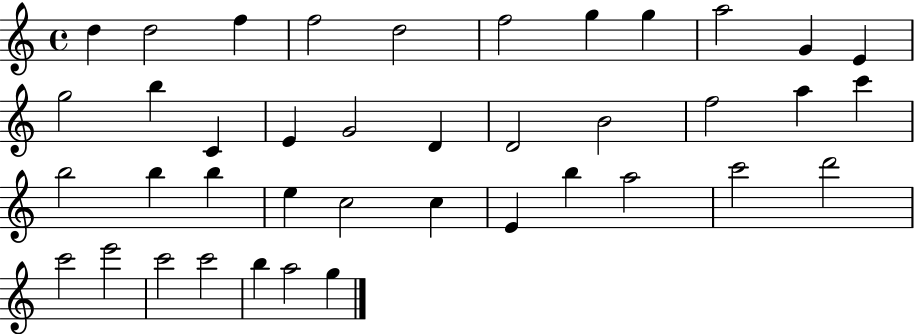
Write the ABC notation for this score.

X:1
T:
M:C
L:1/8
K:C
d2 d4 f2 | f4 d4 | f4 g2 g2 | a4 G2 E2 |
g4 b2 C2 | E2 G4 D2 | D4 B4 | f4 a2 c'2 |
b4 b2 b2 | e2 c4 c2 | E2 b2 a4 | c'4 d'4 |
c'4 e'4 | c'4 c'4 | b2 a4 g2 |]